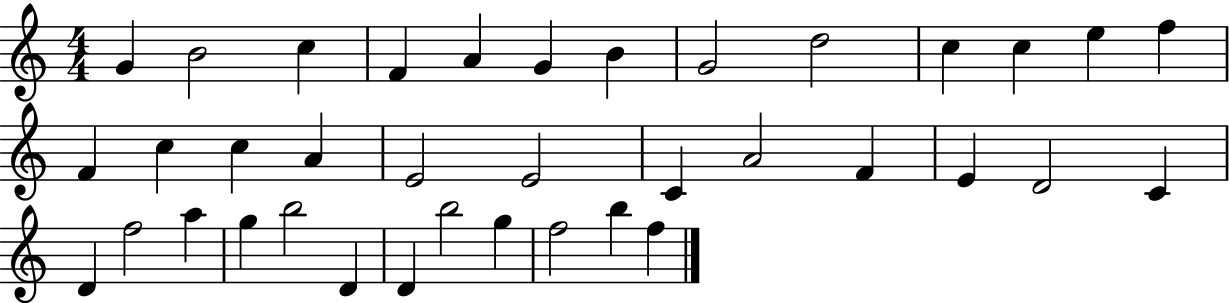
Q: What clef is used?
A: treble